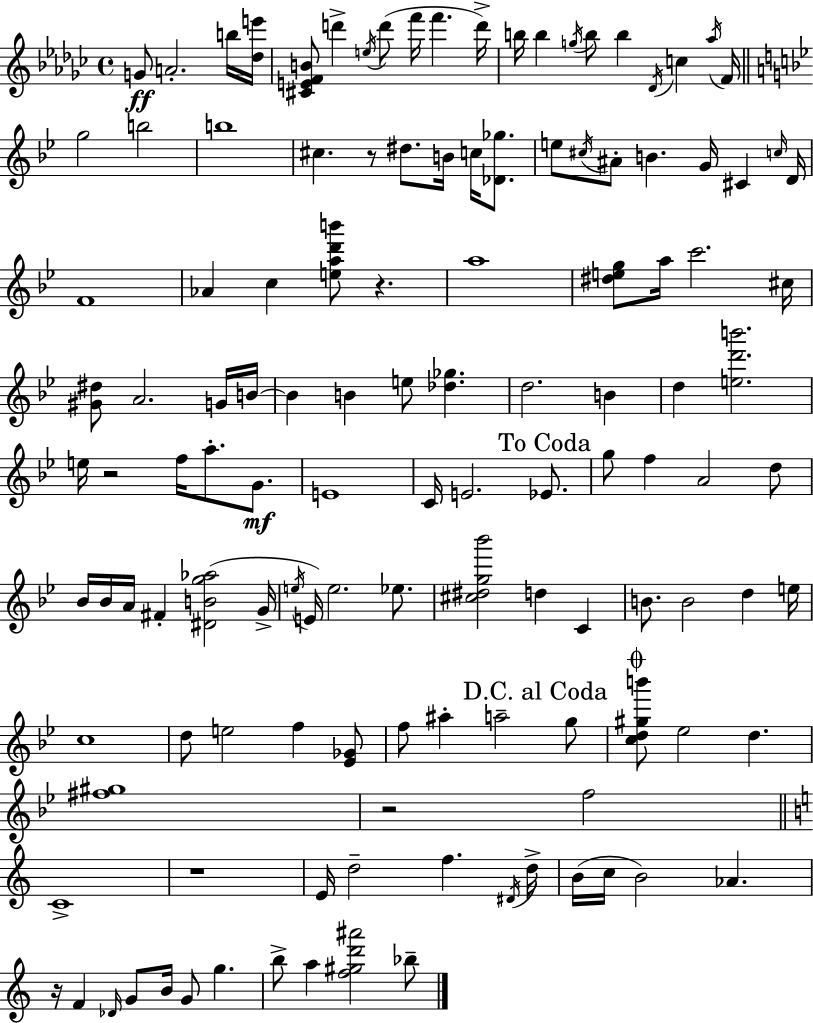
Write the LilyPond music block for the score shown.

{
  \clef treble
  \time 4/4
  \defaultTimeSignature
  \key ees \minor
  g'8\ff a'2.-. b''16 <des'' e'''>16 | <cis' e' f' b'>8 d'''4-> \acciaccatura { e''16 } d'''8( f'''16 f'''4. d'''16->) | b''16 b''4 \acciaccatura { g''16 } b''8 b''4 \acciaccatura { des'16 } c''4 \acciaccatura { aes''16 } f'16 | \bar "||" \break \key bes \major g''2 b''2 | b''1 | cis''4. r8 dis''8. b'16 c''16 <des' ges''>8. | e''8 \acciaccatura { cis''16 } ais'8-. b'4. g'16 cis'4 \grace { c''16 } d'16 | \break f'1 | aes'4 c''4 <e'' a'' d''' b'''>8 r4. | a''1 | <dis'' e'' g''>8 a''16 c'''2. cis''16 | \break <gis' dis''>8 a'2. g'16 b'16~ | b'4 b'4 e''8 <des'' ges''>4. | d''2. b'4 | d''4 <e'' d''' b'''>2. | \break e''16 r2 f''16 a''8.-. g'8.\mf | e'1 | c'16 e'2. ees'8. | \once \override Score.RehearsalMark.break-visibility = #begin-of-line-invisible \once \override Score.RehearsalMark.self-alignment-X = #RIGHT \mark "To Coda" g''8 f''4 a'2 d''8 | \break bes'16 bes'16 a'16 fis'4-. <dis' b' g'' aes''>2( g'16-> | \acciaccatura { e''16 } e'16) e''2. ees''8. | <cis'' dis'' g'' bes'''>2 d''4 c'4 | b'8. b'2 d''4 e''16 | \break c''1 | d''8 e''2 f''4 <ees' ges'>8 | f''8 ais''4-. a''2-- g''8 | \once \override Score.RehearsalMark.break-visibility = #begin-of-line-invisible \once \override Score.RehearsalMark.self-alignment-X = #RIGHT \mark "D.C. al Coda" <>^\markup { \musicglyph "scripts.coda" } <c'' d'' gis'' b'''>8 ees''2 d''4. | \break <fis'' gis''>1 | r2 f''2 | \bar "||" \break \key c \major c'1-> | r1 | e'16 d''2-- f''4. \acciaccatura { dis'16 } d''16-> | b'16( c''16 b'2) aes'4. | \break r16 f'4 \grace { des'16 } g'8 b'16 g'8 g''4. | b''8-> a''4 <f'' gis'' d''' ais'''>2 bes''8-- | \bar "|."
}